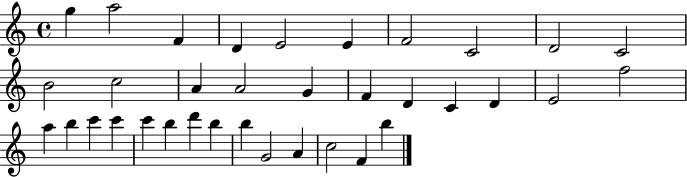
{
  \clef treble
  \time 4/4
  \defaultTimeSignature
  \key c \major
  g''4 a''2 f'4 | d'4 e'2 e'4 | f'2 c'2 | d'2 c'2 | \break b'2 c''2 | a'4 a'2 g'4 | f'4 d'4 c'4 d'4 | e'2 f''2 | \break a''4 b''4 c'''4 c'''4 | c'''4 b''4 d'''4 b''4 | b''4 g'2 a'4 | c''2 f'4 b''4 | \break \bar "|."
}